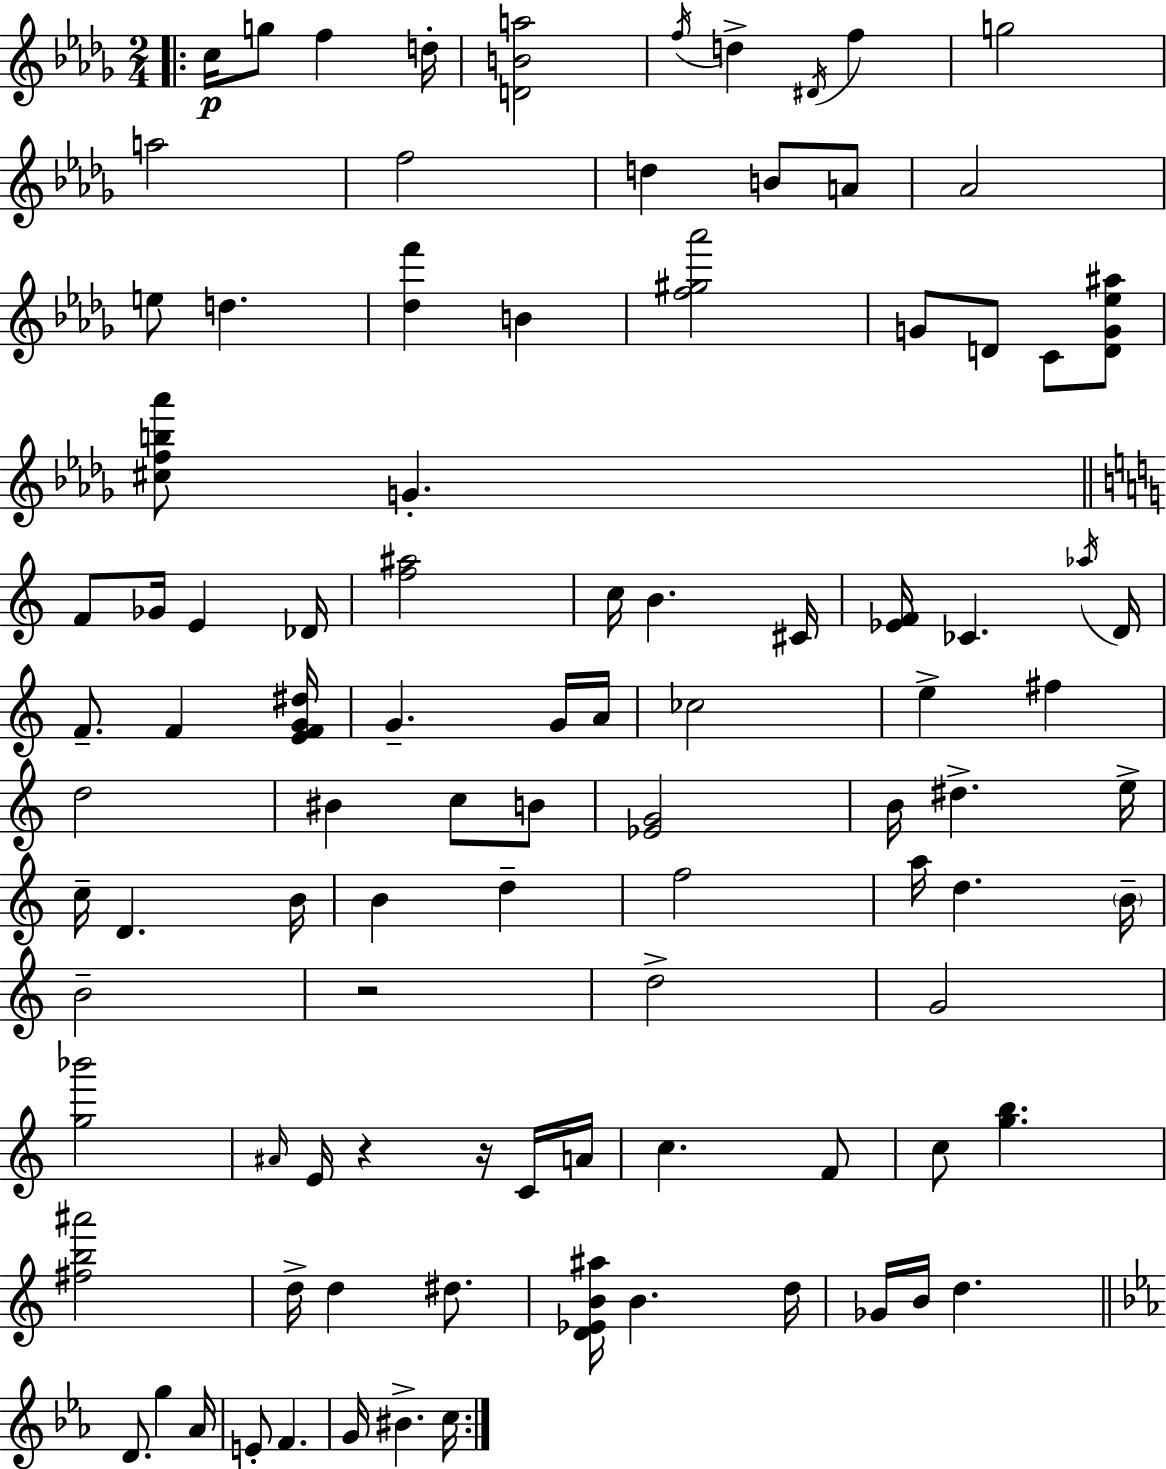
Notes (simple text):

C5/s G5/e F5/q D5/s [D4,B4,A5]/h {F5/s} D5/q {D#4/s} F5/q G5/h A5/h F5/h D5/q B4/e A4/e Ab4/h E5/e D5/q. [Db5,F6]/q B4/q [F5,G#5,Ab6]/h G4/e D4/e C4/e [D4,G4,Eb5,A#5]/e [C#5,F5,B5,Ab6]/e G4/q. F4/e Gb4/s E4/q Db4/s [F5,A#5]/h C5/s B4/q. C#4/s [Eb4,F4]/s Cb4/q. {Ab5/s} D4/s F4/e. F4/q [E4,F4,G4,D#5]/s G4/q. G4/s A4/s Cb5/h E5/q F#5/q D5/h B#4/q C5/e B4/e [Eb4,G4]/h B4/s D#5/q. E5/s C5/s D4/q. B4/s B4/q D5/q F5/h A5/s D5/q. B4/s B4/h R/h D5/h G4/h [G5,Bb6]/h {A#4/s} E4/s R/q R/s C4/s A4/s C5/q. F4/e C5/e [G5,B5]/q. [F#5,B5,A#6]/h D5/s D5/q D#5/e. [D4,Eb4,B4,A#5]/s B4/q. D5/s Gb4/s B4/s D5/q. D4/e. G5/q Ab4/s E4/e F4/q. G4/s B#4/q. C5/s